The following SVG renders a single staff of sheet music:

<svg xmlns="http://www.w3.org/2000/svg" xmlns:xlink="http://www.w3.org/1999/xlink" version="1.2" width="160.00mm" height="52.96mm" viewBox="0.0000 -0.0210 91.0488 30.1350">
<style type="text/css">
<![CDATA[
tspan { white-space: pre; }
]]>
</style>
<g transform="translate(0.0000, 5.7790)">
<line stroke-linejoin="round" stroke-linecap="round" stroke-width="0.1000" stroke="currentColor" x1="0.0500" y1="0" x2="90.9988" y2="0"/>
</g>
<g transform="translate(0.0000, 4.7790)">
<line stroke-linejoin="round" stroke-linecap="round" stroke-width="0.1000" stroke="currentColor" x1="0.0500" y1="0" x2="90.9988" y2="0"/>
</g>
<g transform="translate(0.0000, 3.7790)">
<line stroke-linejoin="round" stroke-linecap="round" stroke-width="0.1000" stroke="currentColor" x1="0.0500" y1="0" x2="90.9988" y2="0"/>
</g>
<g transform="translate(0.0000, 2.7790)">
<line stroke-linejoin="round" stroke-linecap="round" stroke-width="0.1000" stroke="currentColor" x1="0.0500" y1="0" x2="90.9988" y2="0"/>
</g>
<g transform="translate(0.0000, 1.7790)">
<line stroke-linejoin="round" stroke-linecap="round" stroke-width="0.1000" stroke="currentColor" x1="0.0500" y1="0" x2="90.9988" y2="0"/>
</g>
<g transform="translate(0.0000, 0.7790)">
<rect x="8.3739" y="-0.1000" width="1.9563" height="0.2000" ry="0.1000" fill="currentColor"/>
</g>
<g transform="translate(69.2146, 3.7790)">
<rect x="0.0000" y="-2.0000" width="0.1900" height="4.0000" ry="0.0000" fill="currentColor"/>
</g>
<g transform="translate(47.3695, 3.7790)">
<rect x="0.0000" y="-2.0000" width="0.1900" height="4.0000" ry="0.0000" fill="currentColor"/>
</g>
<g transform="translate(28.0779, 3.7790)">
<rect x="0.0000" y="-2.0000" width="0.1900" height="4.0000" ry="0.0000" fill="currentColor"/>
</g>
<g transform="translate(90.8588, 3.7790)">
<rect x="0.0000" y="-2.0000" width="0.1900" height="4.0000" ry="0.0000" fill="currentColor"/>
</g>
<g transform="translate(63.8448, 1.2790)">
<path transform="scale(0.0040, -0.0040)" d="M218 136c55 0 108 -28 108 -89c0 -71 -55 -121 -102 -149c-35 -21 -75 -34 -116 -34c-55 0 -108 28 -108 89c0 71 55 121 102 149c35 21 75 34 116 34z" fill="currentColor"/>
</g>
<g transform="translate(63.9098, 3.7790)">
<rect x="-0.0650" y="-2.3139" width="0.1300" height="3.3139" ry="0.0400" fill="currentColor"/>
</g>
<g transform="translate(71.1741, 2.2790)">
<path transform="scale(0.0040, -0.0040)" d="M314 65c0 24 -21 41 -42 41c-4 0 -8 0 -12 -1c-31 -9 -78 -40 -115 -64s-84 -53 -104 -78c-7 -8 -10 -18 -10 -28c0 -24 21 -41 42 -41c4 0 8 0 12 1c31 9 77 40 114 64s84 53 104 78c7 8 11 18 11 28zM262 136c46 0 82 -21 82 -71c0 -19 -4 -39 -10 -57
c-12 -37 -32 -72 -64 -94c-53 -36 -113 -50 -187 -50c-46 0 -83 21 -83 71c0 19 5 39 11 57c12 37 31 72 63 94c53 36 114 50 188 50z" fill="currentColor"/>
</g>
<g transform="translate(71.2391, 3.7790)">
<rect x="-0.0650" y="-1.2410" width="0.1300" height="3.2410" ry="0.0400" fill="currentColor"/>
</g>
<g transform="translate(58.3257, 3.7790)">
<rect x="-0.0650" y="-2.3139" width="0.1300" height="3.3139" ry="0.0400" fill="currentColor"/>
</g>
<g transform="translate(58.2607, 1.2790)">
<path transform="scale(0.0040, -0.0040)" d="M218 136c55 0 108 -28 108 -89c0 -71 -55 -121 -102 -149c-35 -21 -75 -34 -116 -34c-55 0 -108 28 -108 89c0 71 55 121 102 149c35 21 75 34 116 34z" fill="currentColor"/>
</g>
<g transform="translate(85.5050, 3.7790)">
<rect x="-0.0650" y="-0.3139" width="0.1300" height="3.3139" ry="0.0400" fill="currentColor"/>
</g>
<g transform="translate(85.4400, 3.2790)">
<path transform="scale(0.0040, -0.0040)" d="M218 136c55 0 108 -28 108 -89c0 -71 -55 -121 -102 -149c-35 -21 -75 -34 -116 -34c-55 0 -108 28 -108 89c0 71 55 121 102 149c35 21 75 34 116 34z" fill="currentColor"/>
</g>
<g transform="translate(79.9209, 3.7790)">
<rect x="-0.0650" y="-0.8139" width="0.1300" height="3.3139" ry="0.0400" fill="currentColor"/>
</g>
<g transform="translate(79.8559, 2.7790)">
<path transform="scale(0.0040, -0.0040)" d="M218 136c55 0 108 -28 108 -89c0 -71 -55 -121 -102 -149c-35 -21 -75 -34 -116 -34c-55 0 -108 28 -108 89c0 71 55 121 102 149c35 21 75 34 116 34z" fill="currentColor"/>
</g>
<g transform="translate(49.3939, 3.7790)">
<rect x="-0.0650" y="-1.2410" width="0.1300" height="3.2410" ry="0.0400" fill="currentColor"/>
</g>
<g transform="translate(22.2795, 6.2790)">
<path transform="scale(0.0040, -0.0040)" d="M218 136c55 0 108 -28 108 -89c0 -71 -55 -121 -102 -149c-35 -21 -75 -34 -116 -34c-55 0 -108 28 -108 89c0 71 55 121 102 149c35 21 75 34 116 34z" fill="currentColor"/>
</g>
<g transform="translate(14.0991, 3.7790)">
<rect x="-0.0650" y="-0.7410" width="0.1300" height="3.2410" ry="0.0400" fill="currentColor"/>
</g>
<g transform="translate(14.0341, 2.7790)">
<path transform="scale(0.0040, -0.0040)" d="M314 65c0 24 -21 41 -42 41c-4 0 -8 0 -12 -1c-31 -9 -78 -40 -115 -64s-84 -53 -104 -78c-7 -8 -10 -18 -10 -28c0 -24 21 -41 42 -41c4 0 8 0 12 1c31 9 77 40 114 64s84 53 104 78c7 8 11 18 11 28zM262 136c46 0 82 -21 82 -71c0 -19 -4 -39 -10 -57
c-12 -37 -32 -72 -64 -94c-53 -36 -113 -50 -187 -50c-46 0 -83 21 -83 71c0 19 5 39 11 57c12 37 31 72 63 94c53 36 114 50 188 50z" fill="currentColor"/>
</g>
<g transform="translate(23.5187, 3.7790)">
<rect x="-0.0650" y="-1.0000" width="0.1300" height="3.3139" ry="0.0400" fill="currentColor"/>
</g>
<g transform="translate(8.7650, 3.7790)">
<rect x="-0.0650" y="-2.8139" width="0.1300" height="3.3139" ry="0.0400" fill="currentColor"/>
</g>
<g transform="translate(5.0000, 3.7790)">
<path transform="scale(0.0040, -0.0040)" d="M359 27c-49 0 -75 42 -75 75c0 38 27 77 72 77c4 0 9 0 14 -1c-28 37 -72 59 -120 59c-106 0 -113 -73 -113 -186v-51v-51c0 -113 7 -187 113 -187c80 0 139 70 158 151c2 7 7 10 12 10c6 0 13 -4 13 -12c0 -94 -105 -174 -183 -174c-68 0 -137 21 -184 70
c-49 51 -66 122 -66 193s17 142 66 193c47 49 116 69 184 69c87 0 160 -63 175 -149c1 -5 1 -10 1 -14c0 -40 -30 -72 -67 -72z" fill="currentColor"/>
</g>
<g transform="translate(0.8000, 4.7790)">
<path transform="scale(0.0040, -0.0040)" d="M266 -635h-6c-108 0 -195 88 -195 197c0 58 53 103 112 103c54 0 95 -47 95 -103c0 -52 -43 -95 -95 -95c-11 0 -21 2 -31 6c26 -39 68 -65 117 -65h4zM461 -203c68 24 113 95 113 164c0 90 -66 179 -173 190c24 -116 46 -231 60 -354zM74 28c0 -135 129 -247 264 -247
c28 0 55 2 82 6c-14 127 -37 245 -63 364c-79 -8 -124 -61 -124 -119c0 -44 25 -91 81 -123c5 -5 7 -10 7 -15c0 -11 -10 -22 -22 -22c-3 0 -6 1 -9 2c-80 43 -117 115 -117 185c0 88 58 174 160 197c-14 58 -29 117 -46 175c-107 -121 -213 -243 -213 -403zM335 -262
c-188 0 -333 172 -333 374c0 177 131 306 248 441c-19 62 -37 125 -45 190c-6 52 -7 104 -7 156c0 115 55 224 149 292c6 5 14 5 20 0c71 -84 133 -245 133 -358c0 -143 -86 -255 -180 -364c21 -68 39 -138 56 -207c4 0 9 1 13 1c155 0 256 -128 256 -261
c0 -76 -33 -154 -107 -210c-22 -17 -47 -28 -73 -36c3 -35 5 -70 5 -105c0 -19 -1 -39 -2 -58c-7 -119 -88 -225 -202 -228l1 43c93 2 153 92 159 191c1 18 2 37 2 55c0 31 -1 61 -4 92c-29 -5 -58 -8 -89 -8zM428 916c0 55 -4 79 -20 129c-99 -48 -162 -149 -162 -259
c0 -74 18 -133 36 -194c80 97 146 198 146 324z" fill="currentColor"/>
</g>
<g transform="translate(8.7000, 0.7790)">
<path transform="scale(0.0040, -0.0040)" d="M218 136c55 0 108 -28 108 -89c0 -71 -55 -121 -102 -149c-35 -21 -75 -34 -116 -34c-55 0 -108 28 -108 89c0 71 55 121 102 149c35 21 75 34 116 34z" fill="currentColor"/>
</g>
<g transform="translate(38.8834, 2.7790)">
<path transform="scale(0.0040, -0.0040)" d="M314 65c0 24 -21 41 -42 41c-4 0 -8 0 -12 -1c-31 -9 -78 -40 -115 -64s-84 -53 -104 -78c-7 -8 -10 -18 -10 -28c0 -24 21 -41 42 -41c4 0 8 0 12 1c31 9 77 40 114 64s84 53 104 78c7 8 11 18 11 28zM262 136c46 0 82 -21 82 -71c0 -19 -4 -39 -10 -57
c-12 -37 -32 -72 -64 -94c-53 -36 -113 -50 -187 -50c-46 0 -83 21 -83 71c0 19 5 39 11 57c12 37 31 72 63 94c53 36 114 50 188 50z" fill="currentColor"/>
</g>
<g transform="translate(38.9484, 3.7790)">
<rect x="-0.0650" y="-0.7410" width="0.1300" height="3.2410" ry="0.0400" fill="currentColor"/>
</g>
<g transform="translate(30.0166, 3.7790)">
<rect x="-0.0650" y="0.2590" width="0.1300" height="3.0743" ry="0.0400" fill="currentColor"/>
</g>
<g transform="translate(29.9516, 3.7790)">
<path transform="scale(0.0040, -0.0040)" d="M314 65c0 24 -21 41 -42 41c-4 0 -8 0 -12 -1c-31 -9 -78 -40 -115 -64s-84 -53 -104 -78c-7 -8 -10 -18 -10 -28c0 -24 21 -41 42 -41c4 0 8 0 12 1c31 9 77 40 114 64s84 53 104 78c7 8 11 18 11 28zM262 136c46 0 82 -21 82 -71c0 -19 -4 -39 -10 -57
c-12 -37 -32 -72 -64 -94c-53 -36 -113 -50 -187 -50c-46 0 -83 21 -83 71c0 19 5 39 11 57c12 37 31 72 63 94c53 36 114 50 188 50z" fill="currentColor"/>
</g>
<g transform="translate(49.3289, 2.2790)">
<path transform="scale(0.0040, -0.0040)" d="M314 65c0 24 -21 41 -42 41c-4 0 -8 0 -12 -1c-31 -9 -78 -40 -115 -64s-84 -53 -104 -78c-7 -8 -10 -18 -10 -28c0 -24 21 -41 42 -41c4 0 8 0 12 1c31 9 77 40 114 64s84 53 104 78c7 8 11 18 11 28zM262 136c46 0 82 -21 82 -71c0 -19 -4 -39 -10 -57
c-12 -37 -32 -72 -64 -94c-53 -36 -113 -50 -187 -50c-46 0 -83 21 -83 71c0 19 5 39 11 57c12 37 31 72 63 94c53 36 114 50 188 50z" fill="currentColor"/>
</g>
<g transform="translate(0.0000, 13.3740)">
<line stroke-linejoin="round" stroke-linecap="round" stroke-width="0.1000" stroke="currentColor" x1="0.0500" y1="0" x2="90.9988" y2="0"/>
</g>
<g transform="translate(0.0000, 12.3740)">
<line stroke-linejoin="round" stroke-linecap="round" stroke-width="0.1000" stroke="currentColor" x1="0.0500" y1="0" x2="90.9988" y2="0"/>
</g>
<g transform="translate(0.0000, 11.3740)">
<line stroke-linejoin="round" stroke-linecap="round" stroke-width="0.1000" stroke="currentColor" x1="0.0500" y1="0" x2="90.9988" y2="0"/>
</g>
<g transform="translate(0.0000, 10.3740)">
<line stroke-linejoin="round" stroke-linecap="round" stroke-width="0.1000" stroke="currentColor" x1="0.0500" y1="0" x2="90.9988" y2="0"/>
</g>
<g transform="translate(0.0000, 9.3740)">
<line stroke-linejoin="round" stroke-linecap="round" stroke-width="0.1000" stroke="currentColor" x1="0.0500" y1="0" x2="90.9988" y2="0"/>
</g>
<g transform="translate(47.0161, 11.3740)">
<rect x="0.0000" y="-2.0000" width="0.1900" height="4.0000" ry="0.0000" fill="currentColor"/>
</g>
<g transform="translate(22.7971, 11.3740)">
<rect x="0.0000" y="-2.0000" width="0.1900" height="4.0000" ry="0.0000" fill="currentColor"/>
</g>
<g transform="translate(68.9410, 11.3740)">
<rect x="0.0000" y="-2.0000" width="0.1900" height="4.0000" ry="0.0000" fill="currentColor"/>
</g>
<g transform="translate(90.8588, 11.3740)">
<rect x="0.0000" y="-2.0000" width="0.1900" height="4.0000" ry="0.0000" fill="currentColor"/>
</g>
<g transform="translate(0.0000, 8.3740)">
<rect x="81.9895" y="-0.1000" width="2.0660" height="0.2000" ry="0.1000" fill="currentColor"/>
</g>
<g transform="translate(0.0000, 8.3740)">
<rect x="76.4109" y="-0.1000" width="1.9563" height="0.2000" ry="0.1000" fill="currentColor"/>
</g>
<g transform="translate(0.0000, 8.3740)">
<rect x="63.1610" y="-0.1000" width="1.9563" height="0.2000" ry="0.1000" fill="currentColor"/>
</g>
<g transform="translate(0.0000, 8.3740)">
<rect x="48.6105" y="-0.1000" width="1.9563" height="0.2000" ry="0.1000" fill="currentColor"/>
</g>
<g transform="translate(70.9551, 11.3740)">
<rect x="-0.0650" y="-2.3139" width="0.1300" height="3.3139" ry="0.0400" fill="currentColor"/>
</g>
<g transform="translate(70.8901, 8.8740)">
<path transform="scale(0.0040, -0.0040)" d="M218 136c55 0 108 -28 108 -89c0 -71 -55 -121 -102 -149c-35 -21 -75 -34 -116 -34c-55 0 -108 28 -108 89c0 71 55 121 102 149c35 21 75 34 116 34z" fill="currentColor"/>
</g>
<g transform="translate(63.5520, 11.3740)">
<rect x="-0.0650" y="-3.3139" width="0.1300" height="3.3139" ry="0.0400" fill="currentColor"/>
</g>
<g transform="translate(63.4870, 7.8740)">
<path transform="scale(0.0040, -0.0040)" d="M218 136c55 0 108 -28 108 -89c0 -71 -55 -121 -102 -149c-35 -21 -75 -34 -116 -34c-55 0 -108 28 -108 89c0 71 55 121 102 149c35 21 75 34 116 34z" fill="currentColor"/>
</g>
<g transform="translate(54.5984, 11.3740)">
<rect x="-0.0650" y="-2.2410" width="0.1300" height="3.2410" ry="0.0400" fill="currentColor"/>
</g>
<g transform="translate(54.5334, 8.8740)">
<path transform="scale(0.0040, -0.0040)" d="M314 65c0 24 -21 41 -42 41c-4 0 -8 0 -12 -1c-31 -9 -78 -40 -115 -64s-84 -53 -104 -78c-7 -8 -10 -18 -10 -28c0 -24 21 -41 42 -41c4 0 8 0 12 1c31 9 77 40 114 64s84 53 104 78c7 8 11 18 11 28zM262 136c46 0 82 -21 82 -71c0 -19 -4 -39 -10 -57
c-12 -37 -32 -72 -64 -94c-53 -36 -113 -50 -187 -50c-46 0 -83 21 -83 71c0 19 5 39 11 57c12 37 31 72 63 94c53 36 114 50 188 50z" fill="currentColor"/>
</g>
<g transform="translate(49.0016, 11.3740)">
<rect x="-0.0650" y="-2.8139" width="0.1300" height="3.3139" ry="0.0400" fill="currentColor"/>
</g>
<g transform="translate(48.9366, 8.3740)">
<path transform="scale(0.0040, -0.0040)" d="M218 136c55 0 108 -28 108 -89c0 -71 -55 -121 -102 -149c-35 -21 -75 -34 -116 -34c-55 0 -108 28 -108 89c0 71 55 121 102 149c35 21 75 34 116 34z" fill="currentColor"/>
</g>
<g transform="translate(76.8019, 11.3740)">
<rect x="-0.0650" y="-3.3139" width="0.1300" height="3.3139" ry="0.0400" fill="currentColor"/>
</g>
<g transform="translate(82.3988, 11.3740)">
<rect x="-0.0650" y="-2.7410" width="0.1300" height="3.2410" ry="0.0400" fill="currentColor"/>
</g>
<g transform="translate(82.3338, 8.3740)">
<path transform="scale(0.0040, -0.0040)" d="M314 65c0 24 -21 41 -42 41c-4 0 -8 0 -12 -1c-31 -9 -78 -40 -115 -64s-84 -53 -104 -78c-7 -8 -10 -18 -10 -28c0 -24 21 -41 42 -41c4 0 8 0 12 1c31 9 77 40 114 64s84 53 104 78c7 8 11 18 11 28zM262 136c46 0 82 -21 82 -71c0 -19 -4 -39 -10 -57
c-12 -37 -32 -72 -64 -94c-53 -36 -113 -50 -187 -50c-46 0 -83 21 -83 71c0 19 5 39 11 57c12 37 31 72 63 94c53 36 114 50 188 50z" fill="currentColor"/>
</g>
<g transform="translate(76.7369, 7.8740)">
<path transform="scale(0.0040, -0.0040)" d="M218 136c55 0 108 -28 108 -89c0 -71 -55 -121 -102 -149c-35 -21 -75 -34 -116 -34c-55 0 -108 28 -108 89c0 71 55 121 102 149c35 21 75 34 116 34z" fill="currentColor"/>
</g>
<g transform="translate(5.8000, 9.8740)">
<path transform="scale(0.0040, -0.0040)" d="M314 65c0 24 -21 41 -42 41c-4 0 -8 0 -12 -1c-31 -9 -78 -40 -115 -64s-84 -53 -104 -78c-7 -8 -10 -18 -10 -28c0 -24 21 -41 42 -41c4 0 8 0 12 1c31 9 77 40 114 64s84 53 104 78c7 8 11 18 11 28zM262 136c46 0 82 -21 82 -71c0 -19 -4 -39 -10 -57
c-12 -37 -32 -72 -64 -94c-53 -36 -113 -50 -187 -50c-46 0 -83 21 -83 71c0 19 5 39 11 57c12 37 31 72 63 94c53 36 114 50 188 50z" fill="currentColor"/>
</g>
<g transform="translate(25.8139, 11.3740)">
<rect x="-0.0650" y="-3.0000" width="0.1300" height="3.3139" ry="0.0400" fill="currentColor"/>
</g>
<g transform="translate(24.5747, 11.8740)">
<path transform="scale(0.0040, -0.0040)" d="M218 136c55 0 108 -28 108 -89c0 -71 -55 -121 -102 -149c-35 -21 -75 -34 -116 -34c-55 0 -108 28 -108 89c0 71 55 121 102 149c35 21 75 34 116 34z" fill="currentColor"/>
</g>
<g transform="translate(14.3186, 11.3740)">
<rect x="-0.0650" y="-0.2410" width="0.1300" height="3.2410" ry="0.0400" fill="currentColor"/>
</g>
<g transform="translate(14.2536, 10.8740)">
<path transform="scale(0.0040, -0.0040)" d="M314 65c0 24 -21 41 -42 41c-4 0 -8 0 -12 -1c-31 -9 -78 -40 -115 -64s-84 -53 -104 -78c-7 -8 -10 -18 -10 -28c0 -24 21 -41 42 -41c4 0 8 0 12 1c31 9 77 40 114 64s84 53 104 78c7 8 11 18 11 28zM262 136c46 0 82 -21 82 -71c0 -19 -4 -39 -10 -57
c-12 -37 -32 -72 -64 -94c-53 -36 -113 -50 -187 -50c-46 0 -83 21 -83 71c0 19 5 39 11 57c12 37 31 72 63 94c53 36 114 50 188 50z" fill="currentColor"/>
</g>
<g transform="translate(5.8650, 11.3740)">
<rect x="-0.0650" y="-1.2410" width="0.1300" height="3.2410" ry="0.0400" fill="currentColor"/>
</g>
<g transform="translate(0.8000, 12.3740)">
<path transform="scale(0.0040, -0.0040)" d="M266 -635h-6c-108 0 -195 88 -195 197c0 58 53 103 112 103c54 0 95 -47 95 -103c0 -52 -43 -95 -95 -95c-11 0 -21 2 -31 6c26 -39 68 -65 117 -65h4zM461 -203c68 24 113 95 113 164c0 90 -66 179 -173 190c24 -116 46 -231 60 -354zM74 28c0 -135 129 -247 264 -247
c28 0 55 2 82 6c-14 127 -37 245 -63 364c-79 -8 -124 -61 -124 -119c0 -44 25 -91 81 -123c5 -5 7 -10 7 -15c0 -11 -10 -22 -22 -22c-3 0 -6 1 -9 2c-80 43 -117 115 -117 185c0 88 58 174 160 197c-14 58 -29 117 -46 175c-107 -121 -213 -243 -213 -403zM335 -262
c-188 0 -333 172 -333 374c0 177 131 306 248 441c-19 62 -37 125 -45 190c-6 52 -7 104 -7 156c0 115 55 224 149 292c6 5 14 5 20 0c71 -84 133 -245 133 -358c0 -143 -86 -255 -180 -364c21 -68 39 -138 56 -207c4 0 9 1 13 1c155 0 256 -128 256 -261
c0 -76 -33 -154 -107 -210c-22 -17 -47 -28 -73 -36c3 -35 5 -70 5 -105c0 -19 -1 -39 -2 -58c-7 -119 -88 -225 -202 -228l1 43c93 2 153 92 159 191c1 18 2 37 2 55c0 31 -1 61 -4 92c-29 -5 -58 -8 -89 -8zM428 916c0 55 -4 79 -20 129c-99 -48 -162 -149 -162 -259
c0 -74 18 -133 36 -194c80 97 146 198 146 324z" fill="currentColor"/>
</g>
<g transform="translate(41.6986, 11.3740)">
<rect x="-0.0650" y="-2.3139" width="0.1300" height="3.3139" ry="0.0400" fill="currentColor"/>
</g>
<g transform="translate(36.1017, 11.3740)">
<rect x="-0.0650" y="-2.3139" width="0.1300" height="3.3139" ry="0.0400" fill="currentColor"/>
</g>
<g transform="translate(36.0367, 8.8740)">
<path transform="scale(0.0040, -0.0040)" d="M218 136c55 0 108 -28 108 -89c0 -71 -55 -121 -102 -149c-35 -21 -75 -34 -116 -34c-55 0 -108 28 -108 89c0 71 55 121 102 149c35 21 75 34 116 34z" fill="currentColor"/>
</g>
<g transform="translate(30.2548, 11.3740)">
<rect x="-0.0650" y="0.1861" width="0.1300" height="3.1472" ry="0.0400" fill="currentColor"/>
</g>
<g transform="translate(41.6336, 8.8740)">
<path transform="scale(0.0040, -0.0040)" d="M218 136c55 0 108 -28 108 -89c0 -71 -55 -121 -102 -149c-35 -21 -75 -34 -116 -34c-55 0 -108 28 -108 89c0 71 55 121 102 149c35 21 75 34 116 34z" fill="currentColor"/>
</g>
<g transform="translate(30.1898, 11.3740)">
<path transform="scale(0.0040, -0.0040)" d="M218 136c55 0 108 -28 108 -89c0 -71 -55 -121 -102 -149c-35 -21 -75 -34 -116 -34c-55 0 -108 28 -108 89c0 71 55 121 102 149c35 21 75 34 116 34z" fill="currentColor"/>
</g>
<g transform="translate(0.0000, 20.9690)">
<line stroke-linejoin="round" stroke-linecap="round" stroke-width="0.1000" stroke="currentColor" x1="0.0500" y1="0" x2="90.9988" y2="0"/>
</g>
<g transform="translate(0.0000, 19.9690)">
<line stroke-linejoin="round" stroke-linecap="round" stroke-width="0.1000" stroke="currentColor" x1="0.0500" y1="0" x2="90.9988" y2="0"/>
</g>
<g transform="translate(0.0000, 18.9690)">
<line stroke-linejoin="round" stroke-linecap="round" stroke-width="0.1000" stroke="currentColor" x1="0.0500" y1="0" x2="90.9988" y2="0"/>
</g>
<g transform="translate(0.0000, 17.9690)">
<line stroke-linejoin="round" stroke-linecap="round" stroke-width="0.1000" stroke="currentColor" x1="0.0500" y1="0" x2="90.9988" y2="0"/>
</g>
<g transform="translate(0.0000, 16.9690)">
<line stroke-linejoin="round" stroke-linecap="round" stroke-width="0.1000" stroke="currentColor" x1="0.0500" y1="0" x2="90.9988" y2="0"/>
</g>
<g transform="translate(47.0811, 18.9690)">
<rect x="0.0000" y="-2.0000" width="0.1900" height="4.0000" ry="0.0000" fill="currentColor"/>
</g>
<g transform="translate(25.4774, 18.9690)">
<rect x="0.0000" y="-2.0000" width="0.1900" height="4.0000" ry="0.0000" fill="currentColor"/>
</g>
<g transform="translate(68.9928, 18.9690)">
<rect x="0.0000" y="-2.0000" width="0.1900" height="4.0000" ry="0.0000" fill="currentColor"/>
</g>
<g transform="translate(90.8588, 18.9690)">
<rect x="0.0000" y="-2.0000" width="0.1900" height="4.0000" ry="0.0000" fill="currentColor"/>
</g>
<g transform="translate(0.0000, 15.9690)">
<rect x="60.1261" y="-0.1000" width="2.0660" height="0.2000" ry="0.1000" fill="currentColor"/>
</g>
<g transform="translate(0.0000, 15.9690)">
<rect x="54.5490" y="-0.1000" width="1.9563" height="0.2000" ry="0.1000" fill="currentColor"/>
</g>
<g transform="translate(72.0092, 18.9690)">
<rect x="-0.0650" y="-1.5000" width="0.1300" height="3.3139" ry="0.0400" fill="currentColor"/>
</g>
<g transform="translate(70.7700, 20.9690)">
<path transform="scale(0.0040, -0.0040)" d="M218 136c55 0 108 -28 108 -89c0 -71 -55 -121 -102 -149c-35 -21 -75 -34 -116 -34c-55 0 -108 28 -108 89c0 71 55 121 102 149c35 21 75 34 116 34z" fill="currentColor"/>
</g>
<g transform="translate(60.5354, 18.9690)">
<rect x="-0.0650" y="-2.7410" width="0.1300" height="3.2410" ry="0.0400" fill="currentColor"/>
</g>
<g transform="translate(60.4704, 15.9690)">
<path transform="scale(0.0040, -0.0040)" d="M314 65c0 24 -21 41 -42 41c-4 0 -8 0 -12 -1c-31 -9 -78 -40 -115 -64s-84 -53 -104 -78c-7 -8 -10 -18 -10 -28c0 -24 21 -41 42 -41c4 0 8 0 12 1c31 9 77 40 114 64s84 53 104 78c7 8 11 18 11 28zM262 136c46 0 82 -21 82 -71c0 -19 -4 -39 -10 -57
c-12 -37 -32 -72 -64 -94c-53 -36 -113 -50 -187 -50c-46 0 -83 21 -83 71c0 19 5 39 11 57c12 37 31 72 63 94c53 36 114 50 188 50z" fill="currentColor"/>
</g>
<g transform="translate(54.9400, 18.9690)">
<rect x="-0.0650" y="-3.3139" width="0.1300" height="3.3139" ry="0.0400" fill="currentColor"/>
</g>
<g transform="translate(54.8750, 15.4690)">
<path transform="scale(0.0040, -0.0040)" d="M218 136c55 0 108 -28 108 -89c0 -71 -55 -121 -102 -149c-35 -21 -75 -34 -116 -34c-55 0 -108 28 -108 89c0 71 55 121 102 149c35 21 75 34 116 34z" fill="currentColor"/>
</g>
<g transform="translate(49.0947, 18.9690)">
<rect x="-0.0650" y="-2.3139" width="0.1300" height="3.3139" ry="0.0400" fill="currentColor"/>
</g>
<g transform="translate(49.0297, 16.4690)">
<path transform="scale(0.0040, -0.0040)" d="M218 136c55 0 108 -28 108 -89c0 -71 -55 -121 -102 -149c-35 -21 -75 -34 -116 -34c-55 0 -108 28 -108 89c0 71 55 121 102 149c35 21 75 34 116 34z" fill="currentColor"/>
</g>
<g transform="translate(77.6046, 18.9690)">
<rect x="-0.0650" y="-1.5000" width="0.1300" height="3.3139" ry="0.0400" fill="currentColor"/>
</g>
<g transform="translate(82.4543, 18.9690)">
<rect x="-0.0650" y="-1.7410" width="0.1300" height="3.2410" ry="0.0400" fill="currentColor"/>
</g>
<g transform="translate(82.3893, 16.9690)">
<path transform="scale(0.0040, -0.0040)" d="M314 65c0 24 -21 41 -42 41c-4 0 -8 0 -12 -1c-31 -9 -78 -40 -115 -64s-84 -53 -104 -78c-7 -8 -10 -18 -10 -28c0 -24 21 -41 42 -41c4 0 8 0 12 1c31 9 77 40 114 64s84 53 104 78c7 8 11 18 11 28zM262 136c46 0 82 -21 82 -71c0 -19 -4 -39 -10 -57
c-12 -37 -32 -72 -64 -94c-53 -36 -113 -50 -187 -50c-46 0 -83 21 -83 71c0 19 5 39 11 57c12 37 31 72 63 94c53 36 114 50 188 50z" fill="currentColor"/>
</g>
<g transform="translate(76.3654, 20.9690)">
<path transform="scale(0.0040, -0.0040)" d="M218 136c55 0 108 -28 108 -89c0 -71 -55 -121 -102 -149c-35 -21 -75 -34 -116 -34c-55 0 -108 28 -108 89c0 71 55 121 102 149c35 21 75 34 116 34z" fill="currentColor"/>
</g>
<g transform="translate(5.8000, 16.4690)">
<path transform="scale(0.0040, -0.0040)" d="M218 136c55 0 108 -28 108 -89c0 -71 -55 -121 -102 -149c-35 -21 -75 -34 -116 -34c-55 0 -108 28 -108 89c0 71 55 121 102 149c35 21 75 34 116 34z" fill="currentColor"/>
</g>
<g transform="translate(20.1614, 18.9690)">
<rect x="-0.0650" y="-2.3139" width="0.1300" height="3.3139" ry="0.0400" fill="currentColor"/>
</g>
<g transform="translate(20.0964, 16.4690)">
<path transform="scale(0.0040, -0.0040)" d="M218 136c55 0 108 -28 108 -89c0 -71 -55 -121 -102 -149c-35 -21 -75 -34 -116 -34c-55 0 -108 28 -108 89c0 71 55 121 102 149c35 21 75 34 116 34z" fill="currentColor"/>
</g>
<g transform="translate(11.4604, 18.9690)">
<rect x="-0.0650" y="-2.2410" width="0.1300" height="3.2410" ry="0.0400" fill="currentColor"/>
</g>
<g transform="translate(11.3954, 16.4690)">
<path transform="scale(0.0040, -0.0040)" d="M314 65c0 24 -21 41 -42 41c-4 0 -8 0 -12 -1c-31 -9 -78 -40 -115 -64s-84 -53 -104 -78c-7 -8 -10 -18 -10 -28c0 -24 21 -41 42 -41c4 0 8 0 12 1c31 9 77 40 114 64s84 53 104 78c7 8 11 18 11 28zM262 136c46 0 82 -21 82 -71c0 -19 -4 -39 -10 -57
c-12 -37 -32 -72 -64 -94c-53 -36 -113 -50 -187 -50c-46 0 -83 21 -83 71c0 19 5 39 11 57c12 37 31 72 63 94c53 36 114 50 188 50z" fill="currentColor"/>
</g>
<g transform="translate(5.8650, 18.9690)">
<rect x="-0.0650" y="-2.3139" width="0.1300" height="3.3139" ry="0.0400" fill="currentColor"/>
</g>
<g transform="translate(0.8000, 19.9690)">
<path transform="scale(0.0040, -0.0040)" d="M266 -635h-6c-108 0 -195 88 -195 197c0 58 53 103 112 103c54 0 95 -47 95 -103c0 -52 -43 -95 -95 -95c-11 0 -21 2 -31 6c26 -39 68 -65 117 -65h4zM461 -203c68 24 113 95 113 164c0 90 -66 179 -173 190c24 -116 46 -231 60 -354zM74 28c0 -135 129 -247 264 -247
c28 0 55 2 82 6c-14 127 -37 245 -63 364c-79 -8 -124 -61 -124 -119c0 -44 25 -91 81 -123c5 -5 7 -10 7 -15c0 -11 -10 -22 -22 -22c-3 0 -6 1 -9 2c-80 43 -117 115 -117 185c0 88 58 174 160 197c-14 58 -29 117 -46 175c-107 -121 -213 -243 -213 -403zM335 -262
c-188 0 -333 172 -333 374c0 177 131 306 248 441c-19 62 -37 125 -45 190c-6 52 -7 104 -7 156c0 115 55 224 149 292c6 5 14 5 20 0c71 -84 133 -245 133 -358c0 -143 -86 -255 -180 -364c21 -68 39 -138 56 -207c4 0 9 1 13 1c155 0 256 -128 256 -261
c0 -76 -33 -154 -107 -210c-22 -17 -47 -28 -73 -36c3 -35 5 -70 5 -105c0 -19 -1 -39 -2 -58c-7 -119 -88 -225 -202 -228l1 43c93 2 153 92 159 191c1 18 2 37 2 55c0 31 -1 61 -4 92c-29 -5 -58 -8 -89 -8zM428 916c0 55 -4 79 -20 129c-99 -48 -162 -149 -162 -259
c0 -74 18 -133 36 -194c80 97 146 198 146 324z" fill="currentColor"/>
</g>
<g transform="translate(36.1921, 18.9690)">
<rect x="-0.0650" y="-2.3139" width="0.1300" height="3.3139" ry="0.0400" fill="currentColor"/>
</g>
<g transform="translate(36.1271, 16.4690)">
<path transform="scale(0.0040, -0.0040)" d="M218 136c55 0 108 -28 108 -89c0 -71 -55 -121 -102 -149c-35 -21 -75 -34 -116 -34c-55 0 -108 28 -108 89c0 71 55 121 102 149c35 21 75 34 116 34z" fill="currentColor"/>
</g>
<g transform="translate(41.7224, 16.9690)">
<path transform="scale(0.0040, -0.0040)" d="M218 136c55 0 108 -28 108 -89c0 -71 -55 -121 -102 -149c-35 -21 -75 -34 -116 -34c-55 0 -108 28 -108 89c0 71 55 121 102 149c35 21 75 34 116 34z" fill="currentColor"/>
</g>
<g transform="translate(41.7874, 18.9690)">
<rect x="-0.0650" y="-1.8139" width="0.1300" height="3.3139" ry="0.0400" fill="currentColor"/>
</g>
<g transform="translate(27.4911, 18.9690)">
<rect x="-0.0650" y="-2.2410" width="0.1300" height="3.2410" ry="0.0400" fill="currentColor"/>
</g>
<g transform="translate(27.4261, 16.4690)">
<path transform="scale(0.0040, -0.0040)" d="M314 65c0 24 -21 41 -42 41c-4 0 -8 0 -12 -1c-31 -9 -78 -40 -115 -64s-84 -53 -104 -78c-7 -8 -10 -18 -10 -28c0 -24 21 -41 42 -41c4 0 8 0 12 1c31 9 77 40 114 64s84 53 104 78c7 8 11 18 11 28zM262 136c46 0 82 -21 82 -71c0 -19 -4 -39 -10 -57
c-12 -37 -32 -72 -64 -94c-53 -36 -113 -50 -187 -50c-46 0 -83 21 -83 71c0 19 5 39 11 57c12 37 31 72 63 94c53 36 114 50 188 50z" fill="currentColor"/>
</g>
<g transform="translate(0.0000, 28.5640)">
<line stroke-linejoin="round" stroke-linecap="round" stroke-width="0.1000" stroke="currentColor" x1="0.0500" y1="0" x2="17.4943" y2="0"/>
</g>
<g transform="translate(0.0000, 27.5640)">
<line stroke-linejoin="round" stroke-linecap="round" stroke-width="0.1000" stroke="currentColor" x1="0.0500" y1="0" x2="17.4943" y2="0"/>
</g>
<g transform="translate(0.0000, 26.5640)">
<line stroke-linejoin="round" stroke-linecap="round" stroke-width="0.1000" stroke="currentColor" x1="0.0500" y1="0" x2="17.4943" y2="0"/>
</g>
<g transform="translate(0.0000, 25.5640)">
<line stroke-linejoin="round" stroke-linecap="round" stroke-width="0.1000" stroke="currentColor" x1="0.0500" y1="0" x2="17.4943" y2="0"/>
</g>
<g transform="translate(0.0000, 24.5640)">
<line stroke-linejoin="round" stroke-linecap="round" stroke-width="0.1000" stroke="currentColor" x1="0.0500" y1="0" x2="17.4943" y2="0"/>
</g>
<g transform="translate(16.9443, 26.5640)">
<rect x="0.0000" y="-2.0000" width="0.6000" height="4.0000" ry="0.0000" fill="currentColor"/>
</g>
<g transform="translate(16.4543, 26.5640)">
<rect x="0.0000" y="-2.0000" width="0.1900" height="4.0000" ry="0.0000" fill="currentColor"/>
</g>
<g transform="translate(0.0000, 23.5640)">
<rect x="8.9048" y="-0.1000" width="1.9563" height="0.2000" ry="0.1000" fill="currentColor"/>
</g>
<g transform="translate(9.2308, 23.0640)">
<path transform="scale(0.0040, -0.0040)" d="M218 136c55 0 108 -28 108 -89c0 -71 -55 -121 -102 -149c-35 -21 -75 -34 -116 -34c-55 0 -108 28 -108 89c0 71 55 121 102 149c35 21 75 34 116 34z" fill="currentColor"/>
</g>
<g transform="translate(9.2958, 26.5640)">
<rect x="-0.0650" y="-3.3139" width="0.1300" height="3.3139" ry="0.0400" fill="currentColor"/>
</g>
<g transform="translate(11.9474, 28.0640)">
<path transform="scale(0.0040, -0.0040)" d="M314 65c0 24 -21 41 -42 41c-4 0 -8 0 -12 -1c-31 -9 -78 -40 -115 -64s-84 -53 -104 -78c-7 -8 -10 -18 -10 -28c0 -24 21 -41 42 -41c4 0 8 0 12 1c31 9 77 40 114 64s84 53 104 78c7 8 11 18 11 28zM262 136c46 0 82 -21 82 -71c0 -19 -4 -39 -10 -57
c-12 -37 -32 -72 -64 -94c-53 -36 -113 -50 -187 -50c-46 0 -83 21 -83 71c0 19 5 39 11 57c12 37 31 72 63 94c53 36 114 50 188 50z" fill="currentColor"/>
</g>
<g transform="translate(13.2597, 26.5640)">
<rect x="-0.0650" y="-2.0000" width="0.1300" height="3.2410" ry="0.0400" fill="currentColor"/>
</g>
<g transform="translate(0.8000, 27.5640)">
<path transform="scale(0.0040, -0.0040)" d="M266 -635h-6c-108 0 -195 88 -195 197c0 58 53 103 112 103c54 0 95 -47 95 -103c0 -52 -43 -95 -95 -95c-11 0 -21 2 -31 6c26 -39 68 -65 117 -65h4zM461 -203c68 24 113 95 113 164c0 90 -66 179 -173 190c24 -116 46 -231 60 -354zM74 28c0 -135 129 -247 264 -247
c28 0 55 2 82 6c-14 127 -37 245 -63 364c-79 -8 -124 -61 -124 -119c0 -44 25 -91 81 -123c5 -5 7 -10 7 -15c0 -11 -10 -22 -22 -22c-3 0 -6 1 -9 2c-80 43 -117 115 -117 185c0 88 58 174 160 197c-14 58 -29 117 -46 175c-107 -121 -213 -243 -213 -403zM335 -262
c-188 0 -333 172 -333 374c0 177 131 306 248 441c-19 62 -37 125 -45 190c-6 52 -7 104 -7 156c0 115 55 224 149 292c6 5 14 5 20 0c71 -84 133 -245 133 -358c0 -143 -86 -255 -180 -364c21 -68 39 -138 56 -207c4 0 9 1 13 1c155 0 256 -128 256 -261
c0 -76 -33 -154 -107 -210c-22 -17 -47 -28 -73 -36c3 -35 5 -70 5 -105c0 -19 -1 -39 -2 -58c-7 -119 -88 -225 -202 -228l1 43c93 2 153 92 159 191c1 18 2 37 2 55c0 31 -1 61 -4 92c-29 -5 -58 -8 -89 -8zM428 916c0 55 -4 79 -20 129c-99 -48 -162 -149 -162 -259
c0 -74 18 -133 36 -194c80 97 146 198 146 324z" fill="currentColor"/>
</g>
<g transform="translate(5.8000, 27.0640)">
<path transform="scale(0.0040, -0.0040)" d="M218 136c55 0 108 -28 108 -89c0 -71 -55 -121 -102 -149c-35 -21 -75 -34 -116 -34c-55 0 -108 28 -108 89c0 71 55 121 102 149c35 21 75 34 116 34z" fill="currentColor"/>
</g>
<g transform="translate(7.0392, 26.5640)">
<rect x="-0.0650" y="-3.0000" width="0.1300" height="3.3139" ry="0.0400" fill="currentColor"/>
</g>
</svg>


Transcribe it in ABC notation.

X:1
T:
M:C
L:1/8
K:C
a2 d4 D2 | B4 d4 | e4 g2 g2 | e4 d2 c2 |
e4 c4 | A2 B2 g2 g2 | a2 g4 b2 | g2 b2 a4 |
g2 g4 g2 | g4 g2 f2 | g2 b2 a4 | E2 E2 f4 |
A2 b2 F4 |]